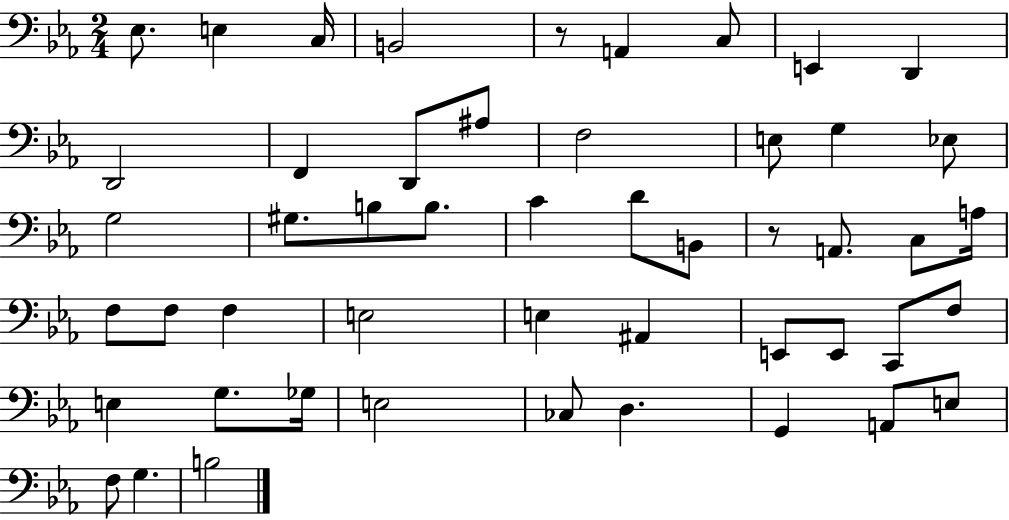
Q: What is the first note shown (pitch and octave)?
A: Eb3